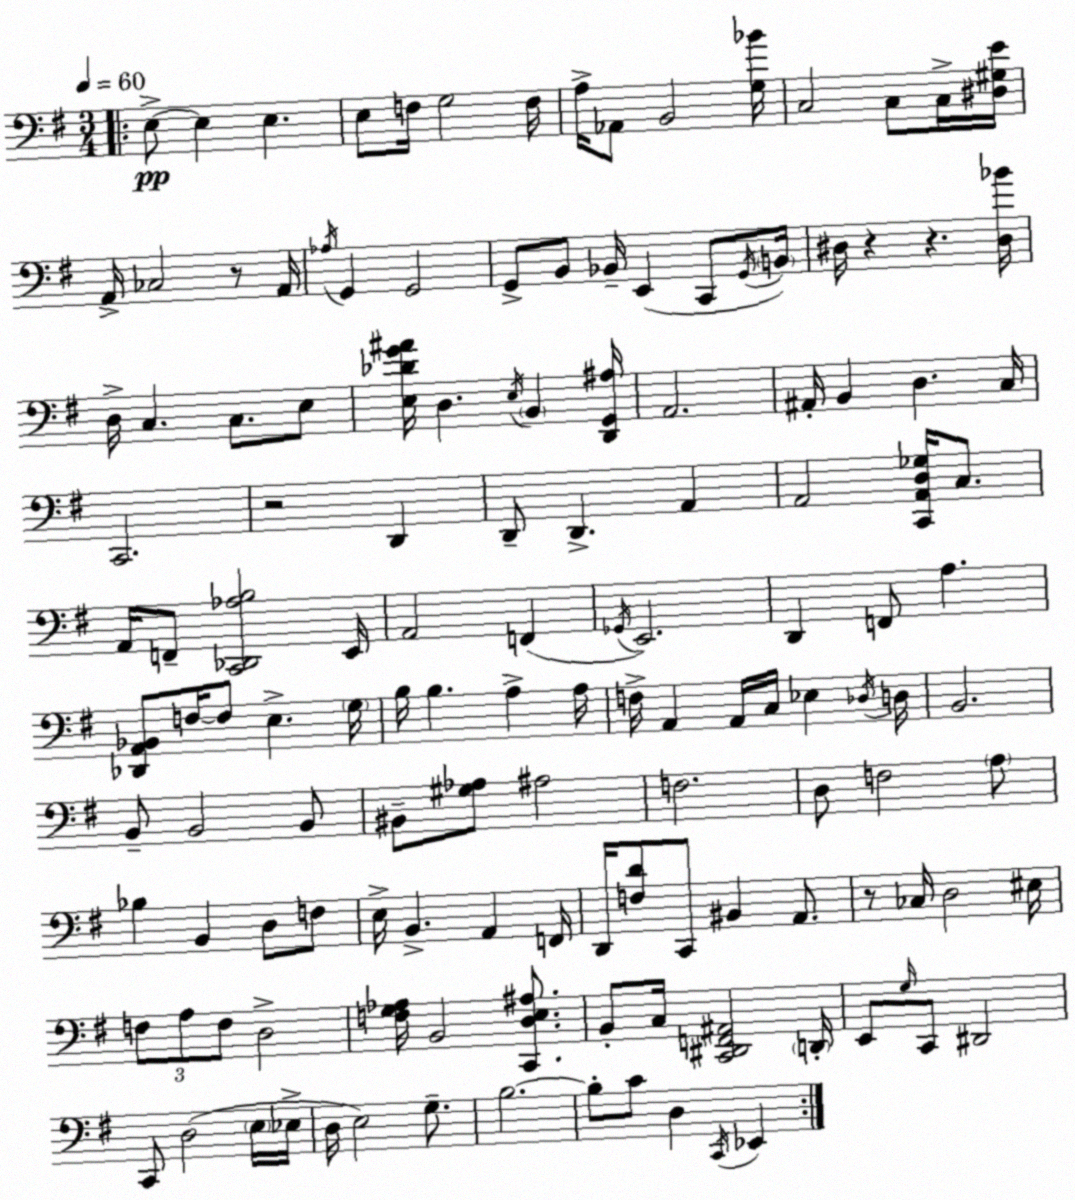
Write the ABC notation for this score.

X:1
T:
M:3/4
L:1/8
Q:1/4=60
K:G clef=bass
|: !pp!!accent!E,- E,2 E,3 | E, =F,/2 G,4 =F,/2 | !accent!A,/2 _A,, B,,4 [G,_B]/2 | C,4 C, !accent!C,/2 [^D,^G,E]/2 |
!accent!A,,/2 _C,4 z A,,/2 | {/_A,/2} G,,2 G,,4 | !accent!G,, B,, !tenuto!_B,,/2 (E,,2 C,, {/G,,/2} =B,,/2) | ^D,/2 z2 z3 [^D,_B]/2 |
!accent!D,/2 C,3 C,3/2 E, | [E,_DG^A]/2 =D,3 {/E,/2} B,,2 [=D,,G,,^A,]/2 | A,,6 | .^A,,/2 B,,2 D,3 C,/2 |
C,,6 | z4 D,,2 | !tenuto!D,, !accent!D,,3 A,,2 | A,,4 [C,,A,,D,_G,]/2 C,3/2 |
A,,/2 !tenuto!=F,, [C,,_D,,_A,B,]4 E,,/2 | A,,4 (=F,,2 | {/_G,,/2} E,,6) | D,,2 =F,, A,3 |
[_D,,A,,_B,,] =F,/2- =F, !accent!E,3 G,/2 | B,/2 B,3 !accent!A,2 A,/2 | !accent!=F,/2 A,,2 A,,/2 C,/2 _E,2 {/_D,/2} =D,/2 | B,,6 |
!tenuto!B,, B,,4 B,, | !tenuto!^B,, [^G,_A,] ^A,4 | =F,6 | D, =F,4 A, |
_B,2 =B,,2 D, =F, | !accent!E,/2 !accent!B,,3 A,,2 =F,,/2 | D,,/2 [=F,D] C,, ^B,,2 A,,3/2 | z _C,/2 D,4 ^E,/2 |
(3=F, A, =F, !accent!D,4 | [=F,G,_A,]/2 B,,4 [C,,D,E,^A,]3/2 | .B,, C,/2 [C,,^D,,=F,,^A,,]4 .=D,,/2 | E,, {G,/2} C,, ^D,,4 |
C,, (D,4 E,/2 !accent!_E,/2 | D,/2 E,4) !tenuto!G,3/2 | B,6- | .B, C D,2 {/C,,/2} _E,,2 :|